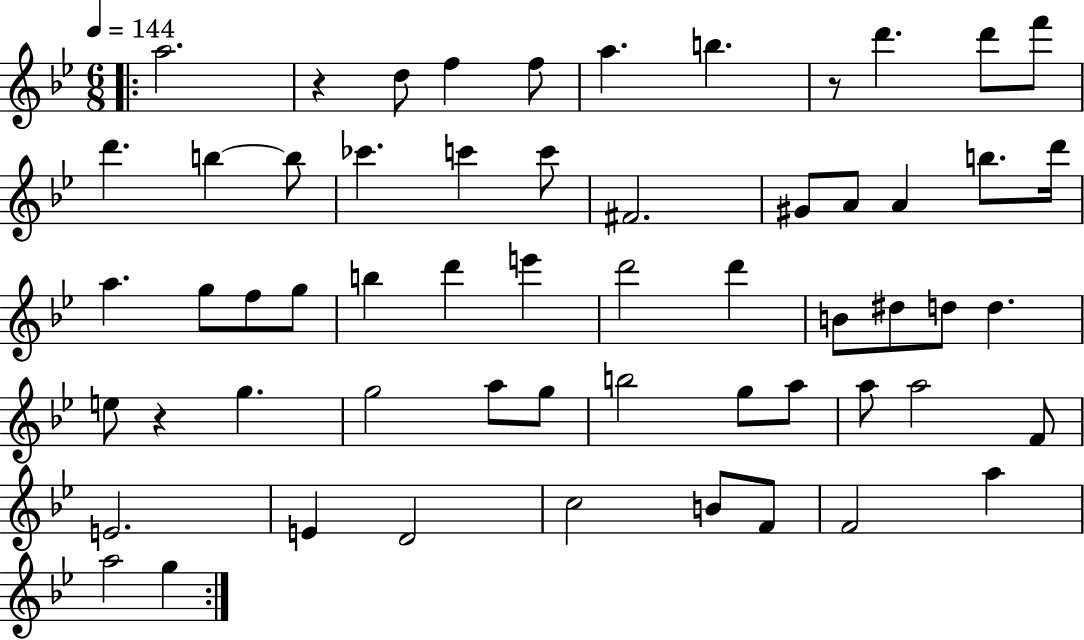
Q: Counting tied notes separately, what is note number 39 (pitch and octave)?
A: G5